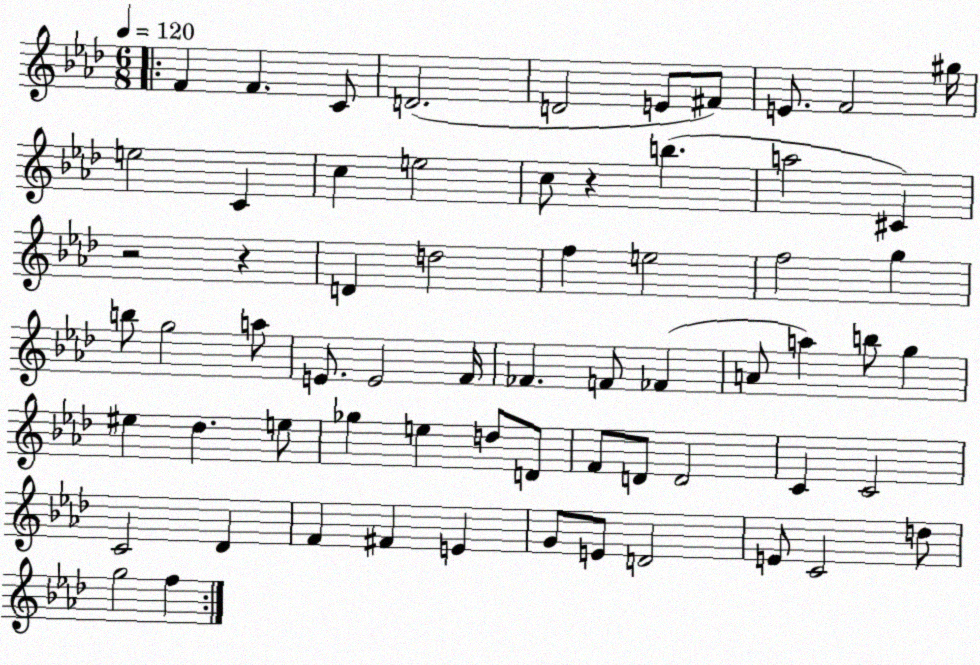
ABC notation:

X:1
T:
M:6/8
L:1/8
Q:1/4=120
K:Ab
|: F2 F3 C | (=D6 | =D4 =E ^F) | =E3/2 F4 ^g/2 |
=e4 C2 | c2 =e4 | c z2 (=b3 | =a4 ^C2) |
z4 z2 | =D2 =d4 | f2 =e4 | f4 g2 |
=b g4 =a | =E3/2 =E4 F/2 | _F3 =F (_F2 | =A =a2) =b g2 |
^e2 d3 =e | _g2 =e2 =d =D | F =D =D4 | C2 C4 |
C4 D2 | F2 ^F2 =E2 | G =E =D4 | =E C4 =d |
g4 f2 :|